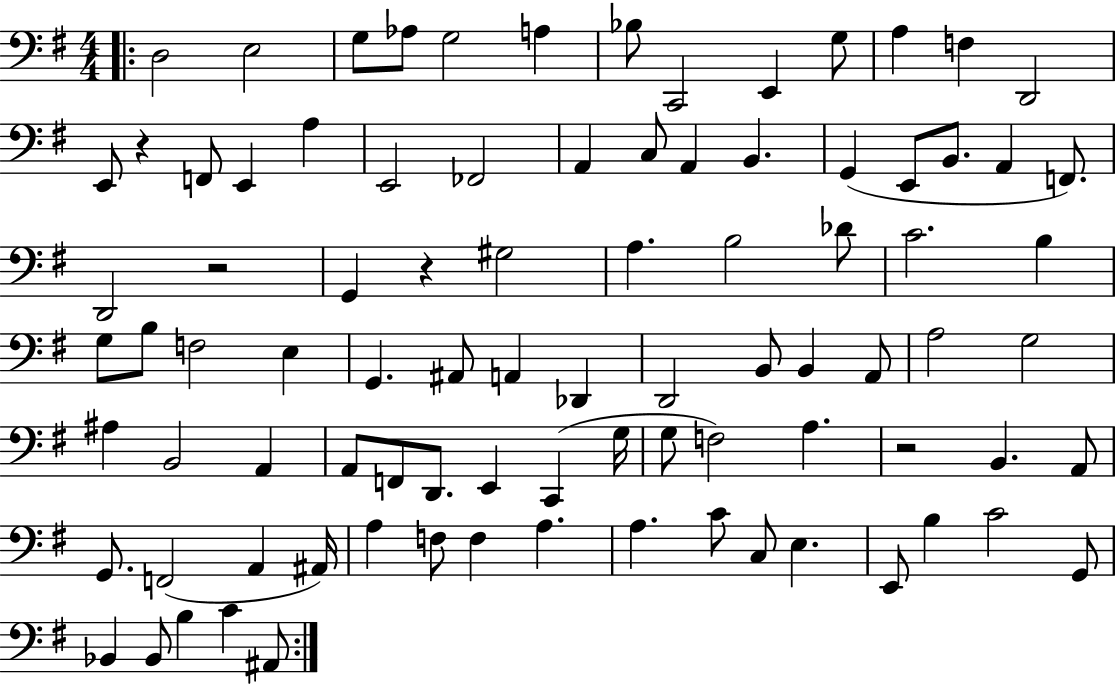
D3/h E3/h G3/e Ab3/e G3/h A3/q Bb3/e C2/h E2/q G3/e A3/q F3/q D2/h E2/e R/q F2/e E2/q A3/q E2/h Fb2/h A2/q C3/e A2/q B2/q. G2/q E2/e B2/e. A2/q F2/e. D2/h R/h G2/q R/q G#3/h A3/q. B3/h Db4/e C4/h. B3/q G3/e B3/e F3/h E3/q G2/q. A#2/e A2/q Db2/q D2/h B2/e B2/q A2/e A3/h G3/h A#3/q B2/h A2/q A2/e F2/e D2/e. E2/q C2/q G3/s G3/e F3/h A3/q. R/h B2/q. A2/e G2/e. F2/h A2/q A#2/s A3/q F3/e F3/q A3/q. A3/q. C4/e C3/e E3/q. E2/e B3/q C4/h G2/e Bb2/q Bb2/e B3/q C4/q A#2/e